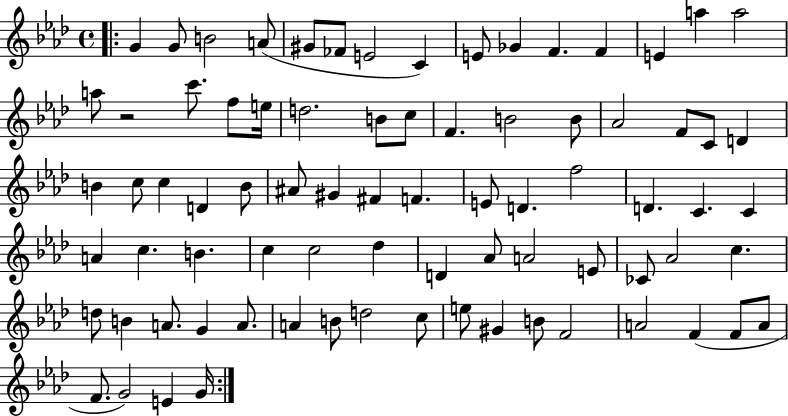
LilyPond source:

{
  \clef treble
  \time 4/4
  \defaultTimeSignature
  \key aes \major
  \repeat volta 2 { \bar ".|:" g'4 g'8 b'2 a'8( | gis'8 fes'8 e'2 c'4) | e'8 ges'4 f'4. f'4 | e'4 a''4 a''2 | \break a''8 r2 c'''8. f''8 e''16 | d''2. b'8 c''8 | f'4. b'2 b'8 | aes'2 f'8 c'8 d'4 | \break b'4 c''8 c''4 d'4 b'8 | ais'8 gis'4 fis'4 f'4. | e'8 d'4. f''2 | d'4. c'4. c'4 | \break a'4 c''4. b'4. | c''4 c''2 des''4 | d'4 aes'8 a'2 e'8 | ces'8 aes'2 c''4. | \break d''8 b'4 a'8. g'4 a'8. | a'4 b'8 d''2 c''8 | e''8 gis'4 b'8 f'2 | a'2 f'4( f'8 a'8 | \break f'8. g'2) e'4 g'16 | }
}